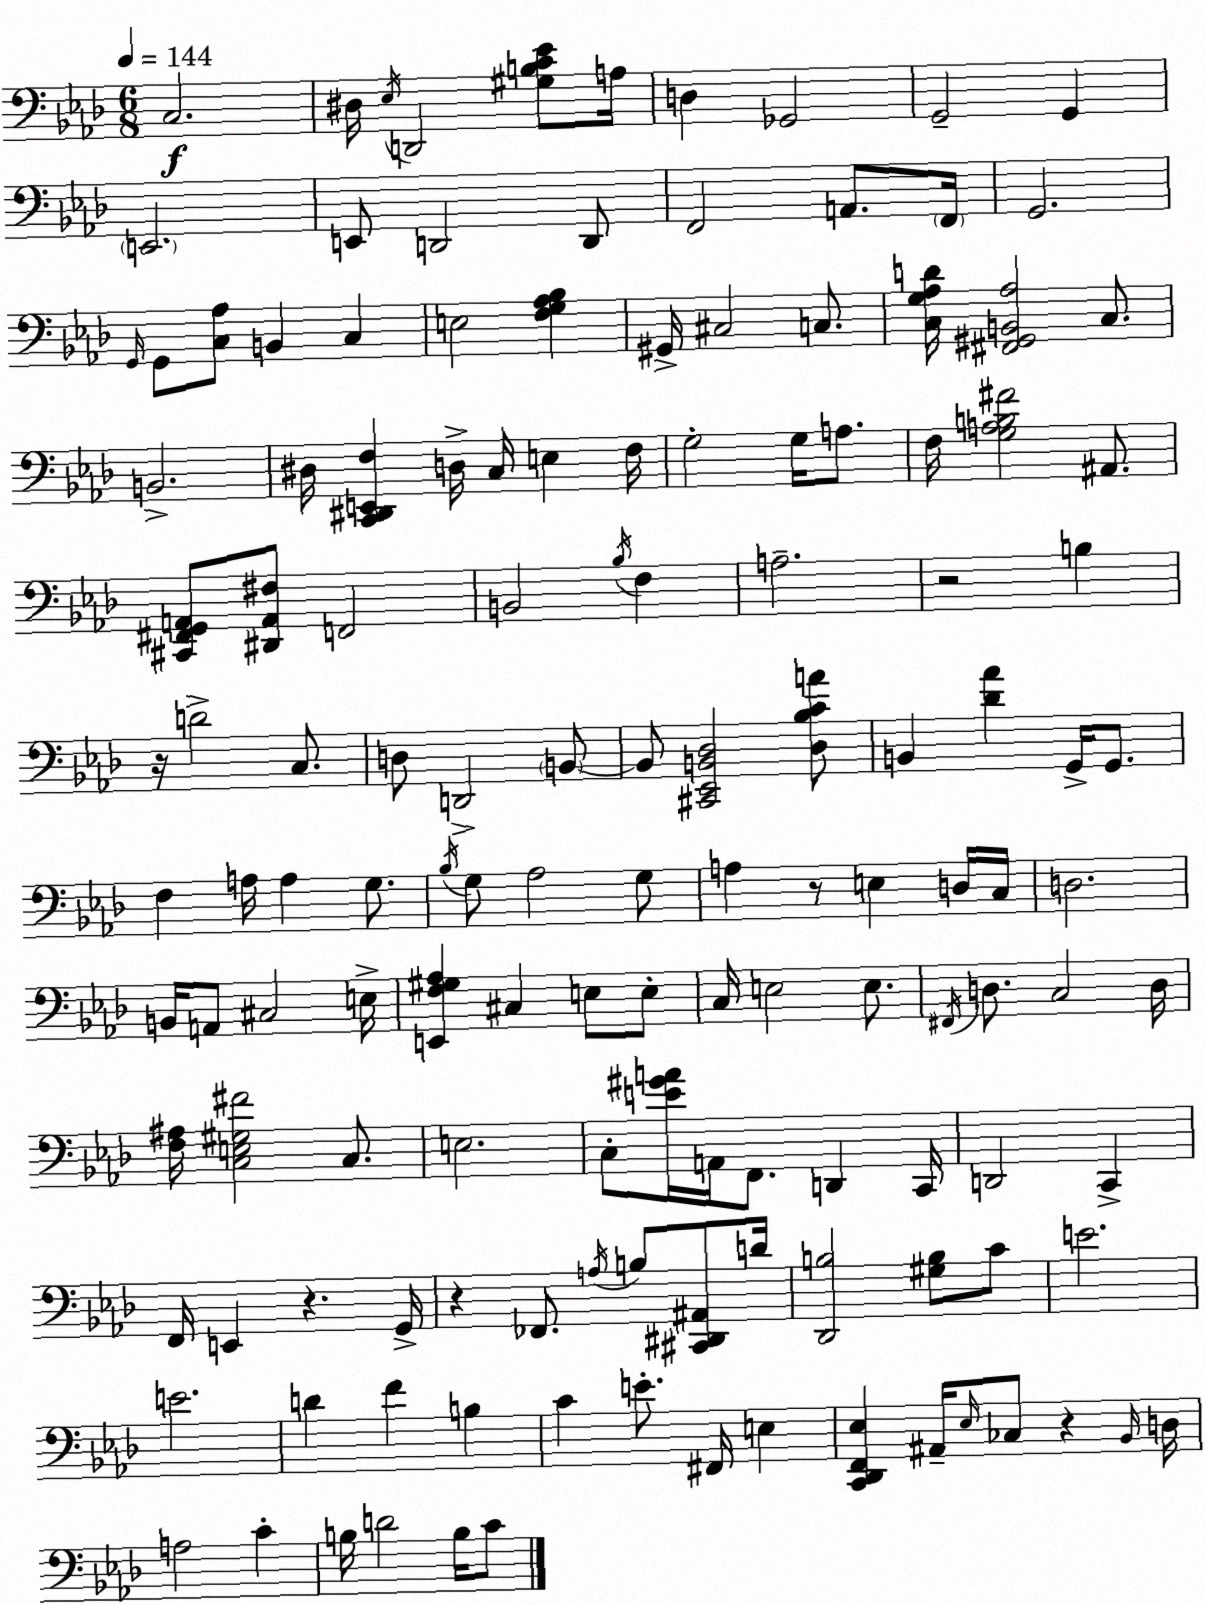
X:1
T:
M:6/8
L:1/8
Q:1/4=144
K:Fm clef=bass
!f!C,6 | ^D,/2 {/E,/2} =D,,4 [^G,=B,CE] =A,/2 | =D,2 _G,,4 | !tenuto!G,,4 G,,2 |
=E,,6 | =E,, =D,,4 =D,, | F,,4 =A,,3/2 F,,/2 | G,,6 |
{G,,/2} G,, [C,A,] =B,,2 C,2 | =E,4 [F,G,A,B,]2 | !accent!^G,,/2 ^C,4 =C,3/2 | [C,G,A,=D]/2 [^F,,^G,,=B,,A,]4 C,3/2 |
!accent!=B,,6 | ^D,/2 [C,,^D,,=E,,F,]2 !accent!=D,/2 C,/2 =E,2 F,/2 | .G,4 G,/2 =A,3/2 | F,/2 [G,=A,=B,^F]4 ^A,,3/2 |
[^C,,^F,,G,,=A,,] [^D,,=A,,^F,] =F,,4 | =B,,4 {/_B,/2} F,2 | !tenuto!=A,6 | z4 =B,2 |
z/2 !accent!=D4 C,3/2 | =D, !accent!=D,,4 =B,,- | =B,, [^C,,E,,=B,,D,]4 [D,_B,=C=A] | =B,,2 [DA]2 !accent!G,,/2 G,,3/2 |
F,2 =A,/2 =A,2 G,3/2 | {/B,/2} G, A,4 G, | =A,2 z =E,2 =D,/2 C,/2 | =D,6 |
=B,,/2 =A,, ^C,4 !accent!=E,/2 | [=E,,F,^G,A,]2 ^C,2 =E, .=E, | C,/2 =E,4 =E,3/2 | {/^F,,/2} =D,3/2 C,4 =D,/2 |
[F,^A,]/2 [C,=E,^G,^F]4 C,3/2 | =E,6 | .C, [=E^G=A]/2 =A,,/2 F,,3/2 =D,,2 C,,/2 | =D,,4 !accent!C,,2 |
F,,/2 =E,,2 z3 !accent!G,,/2 | z2 _F,,3/2 {/=A,/2} =B, [^C,,^D,,^A,,] =D/2 | [D,,=B,]4 [^G,=B,] C | =E6 |
=E6 | =D2 F2 =B,2 | C2 .=E3/2 ^F,,/2 =E,2 | [C,,D,,F,,E,]2 !tenuto!^A,,/2 {E,/2} _C, z2 {B,,/2} =D,/2 |
=A,4 .C2 | =B,/2 =D4 =B,/2 C |]